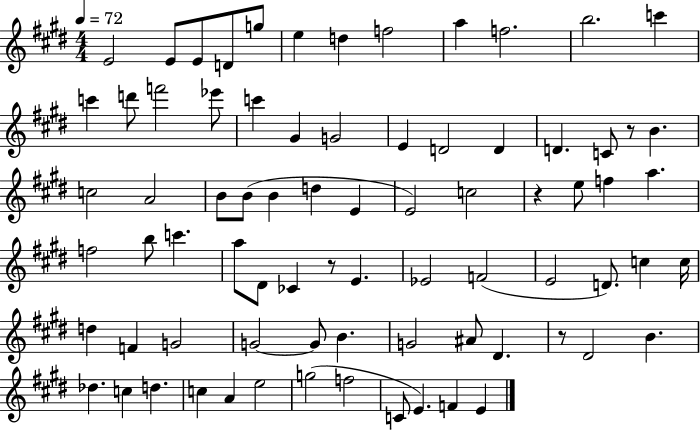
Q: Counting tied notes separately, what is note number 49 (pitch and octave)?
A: C5